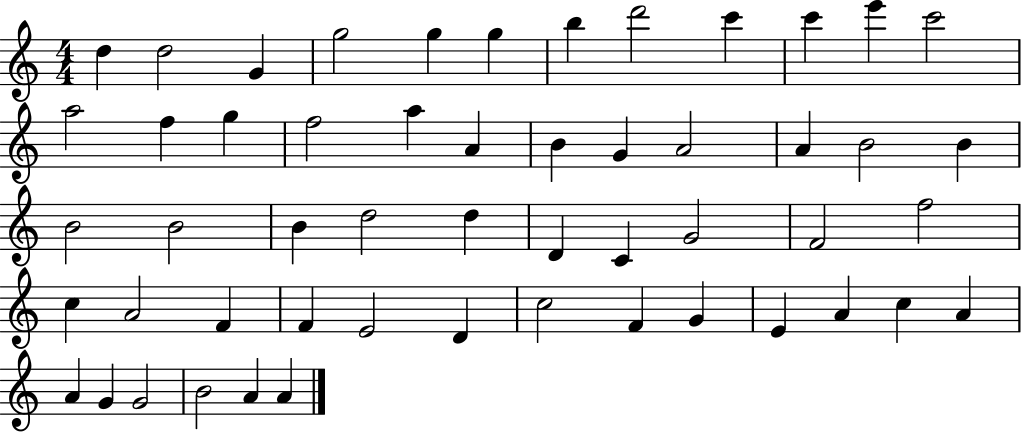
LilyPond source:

{
  \clef treble
  \numericTimeSignature
  \time 4/4
  \key c \major
  d''4 d''2 g'4 | g''2 g''4 g''4 | b''4 d'''2 c'''4 | c'''4 e'''4 c'''2 | \break a''2 f''4 g''4 | f''2 a''4 a'4 | b'4 g'4 a'2 | a'4 b'2 b'4 | \break b'2 b'2 | b'4 d''2 d''4 | d'4 c'4 g'2 | f'2 f''2 | \break c''4 a'2 f'4 | f'4 e'2 d'4 | c''2 f'4 g'4 | e'4 a'4 c''4 a'4 | \break a'4 g'4 g'2 | b'2 a'4 a'4 | \bar "|."
}